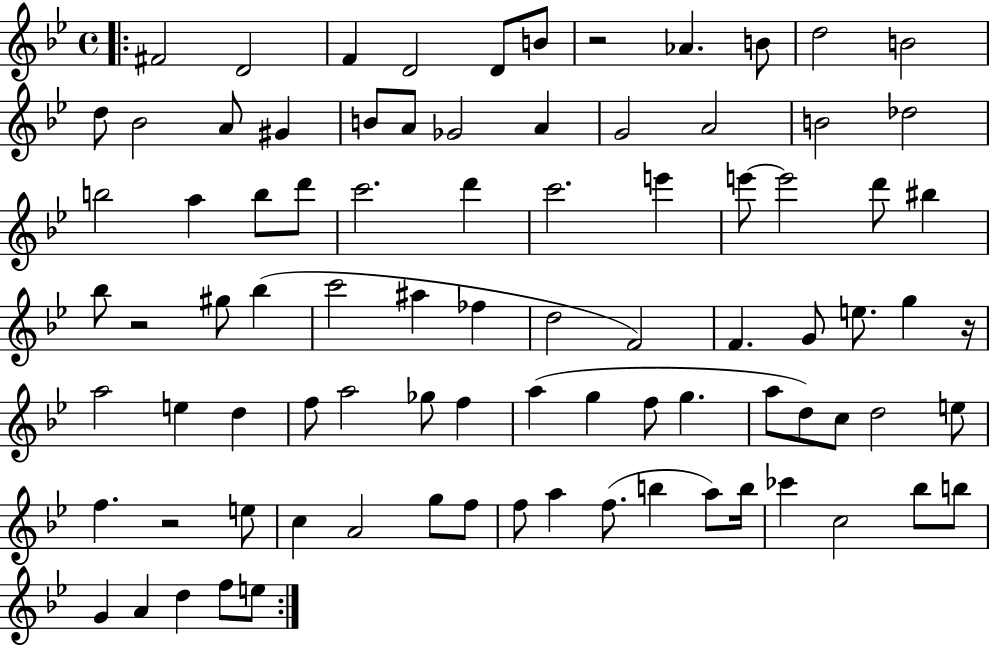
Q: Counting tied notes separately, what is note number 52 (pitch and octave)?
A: Gb5